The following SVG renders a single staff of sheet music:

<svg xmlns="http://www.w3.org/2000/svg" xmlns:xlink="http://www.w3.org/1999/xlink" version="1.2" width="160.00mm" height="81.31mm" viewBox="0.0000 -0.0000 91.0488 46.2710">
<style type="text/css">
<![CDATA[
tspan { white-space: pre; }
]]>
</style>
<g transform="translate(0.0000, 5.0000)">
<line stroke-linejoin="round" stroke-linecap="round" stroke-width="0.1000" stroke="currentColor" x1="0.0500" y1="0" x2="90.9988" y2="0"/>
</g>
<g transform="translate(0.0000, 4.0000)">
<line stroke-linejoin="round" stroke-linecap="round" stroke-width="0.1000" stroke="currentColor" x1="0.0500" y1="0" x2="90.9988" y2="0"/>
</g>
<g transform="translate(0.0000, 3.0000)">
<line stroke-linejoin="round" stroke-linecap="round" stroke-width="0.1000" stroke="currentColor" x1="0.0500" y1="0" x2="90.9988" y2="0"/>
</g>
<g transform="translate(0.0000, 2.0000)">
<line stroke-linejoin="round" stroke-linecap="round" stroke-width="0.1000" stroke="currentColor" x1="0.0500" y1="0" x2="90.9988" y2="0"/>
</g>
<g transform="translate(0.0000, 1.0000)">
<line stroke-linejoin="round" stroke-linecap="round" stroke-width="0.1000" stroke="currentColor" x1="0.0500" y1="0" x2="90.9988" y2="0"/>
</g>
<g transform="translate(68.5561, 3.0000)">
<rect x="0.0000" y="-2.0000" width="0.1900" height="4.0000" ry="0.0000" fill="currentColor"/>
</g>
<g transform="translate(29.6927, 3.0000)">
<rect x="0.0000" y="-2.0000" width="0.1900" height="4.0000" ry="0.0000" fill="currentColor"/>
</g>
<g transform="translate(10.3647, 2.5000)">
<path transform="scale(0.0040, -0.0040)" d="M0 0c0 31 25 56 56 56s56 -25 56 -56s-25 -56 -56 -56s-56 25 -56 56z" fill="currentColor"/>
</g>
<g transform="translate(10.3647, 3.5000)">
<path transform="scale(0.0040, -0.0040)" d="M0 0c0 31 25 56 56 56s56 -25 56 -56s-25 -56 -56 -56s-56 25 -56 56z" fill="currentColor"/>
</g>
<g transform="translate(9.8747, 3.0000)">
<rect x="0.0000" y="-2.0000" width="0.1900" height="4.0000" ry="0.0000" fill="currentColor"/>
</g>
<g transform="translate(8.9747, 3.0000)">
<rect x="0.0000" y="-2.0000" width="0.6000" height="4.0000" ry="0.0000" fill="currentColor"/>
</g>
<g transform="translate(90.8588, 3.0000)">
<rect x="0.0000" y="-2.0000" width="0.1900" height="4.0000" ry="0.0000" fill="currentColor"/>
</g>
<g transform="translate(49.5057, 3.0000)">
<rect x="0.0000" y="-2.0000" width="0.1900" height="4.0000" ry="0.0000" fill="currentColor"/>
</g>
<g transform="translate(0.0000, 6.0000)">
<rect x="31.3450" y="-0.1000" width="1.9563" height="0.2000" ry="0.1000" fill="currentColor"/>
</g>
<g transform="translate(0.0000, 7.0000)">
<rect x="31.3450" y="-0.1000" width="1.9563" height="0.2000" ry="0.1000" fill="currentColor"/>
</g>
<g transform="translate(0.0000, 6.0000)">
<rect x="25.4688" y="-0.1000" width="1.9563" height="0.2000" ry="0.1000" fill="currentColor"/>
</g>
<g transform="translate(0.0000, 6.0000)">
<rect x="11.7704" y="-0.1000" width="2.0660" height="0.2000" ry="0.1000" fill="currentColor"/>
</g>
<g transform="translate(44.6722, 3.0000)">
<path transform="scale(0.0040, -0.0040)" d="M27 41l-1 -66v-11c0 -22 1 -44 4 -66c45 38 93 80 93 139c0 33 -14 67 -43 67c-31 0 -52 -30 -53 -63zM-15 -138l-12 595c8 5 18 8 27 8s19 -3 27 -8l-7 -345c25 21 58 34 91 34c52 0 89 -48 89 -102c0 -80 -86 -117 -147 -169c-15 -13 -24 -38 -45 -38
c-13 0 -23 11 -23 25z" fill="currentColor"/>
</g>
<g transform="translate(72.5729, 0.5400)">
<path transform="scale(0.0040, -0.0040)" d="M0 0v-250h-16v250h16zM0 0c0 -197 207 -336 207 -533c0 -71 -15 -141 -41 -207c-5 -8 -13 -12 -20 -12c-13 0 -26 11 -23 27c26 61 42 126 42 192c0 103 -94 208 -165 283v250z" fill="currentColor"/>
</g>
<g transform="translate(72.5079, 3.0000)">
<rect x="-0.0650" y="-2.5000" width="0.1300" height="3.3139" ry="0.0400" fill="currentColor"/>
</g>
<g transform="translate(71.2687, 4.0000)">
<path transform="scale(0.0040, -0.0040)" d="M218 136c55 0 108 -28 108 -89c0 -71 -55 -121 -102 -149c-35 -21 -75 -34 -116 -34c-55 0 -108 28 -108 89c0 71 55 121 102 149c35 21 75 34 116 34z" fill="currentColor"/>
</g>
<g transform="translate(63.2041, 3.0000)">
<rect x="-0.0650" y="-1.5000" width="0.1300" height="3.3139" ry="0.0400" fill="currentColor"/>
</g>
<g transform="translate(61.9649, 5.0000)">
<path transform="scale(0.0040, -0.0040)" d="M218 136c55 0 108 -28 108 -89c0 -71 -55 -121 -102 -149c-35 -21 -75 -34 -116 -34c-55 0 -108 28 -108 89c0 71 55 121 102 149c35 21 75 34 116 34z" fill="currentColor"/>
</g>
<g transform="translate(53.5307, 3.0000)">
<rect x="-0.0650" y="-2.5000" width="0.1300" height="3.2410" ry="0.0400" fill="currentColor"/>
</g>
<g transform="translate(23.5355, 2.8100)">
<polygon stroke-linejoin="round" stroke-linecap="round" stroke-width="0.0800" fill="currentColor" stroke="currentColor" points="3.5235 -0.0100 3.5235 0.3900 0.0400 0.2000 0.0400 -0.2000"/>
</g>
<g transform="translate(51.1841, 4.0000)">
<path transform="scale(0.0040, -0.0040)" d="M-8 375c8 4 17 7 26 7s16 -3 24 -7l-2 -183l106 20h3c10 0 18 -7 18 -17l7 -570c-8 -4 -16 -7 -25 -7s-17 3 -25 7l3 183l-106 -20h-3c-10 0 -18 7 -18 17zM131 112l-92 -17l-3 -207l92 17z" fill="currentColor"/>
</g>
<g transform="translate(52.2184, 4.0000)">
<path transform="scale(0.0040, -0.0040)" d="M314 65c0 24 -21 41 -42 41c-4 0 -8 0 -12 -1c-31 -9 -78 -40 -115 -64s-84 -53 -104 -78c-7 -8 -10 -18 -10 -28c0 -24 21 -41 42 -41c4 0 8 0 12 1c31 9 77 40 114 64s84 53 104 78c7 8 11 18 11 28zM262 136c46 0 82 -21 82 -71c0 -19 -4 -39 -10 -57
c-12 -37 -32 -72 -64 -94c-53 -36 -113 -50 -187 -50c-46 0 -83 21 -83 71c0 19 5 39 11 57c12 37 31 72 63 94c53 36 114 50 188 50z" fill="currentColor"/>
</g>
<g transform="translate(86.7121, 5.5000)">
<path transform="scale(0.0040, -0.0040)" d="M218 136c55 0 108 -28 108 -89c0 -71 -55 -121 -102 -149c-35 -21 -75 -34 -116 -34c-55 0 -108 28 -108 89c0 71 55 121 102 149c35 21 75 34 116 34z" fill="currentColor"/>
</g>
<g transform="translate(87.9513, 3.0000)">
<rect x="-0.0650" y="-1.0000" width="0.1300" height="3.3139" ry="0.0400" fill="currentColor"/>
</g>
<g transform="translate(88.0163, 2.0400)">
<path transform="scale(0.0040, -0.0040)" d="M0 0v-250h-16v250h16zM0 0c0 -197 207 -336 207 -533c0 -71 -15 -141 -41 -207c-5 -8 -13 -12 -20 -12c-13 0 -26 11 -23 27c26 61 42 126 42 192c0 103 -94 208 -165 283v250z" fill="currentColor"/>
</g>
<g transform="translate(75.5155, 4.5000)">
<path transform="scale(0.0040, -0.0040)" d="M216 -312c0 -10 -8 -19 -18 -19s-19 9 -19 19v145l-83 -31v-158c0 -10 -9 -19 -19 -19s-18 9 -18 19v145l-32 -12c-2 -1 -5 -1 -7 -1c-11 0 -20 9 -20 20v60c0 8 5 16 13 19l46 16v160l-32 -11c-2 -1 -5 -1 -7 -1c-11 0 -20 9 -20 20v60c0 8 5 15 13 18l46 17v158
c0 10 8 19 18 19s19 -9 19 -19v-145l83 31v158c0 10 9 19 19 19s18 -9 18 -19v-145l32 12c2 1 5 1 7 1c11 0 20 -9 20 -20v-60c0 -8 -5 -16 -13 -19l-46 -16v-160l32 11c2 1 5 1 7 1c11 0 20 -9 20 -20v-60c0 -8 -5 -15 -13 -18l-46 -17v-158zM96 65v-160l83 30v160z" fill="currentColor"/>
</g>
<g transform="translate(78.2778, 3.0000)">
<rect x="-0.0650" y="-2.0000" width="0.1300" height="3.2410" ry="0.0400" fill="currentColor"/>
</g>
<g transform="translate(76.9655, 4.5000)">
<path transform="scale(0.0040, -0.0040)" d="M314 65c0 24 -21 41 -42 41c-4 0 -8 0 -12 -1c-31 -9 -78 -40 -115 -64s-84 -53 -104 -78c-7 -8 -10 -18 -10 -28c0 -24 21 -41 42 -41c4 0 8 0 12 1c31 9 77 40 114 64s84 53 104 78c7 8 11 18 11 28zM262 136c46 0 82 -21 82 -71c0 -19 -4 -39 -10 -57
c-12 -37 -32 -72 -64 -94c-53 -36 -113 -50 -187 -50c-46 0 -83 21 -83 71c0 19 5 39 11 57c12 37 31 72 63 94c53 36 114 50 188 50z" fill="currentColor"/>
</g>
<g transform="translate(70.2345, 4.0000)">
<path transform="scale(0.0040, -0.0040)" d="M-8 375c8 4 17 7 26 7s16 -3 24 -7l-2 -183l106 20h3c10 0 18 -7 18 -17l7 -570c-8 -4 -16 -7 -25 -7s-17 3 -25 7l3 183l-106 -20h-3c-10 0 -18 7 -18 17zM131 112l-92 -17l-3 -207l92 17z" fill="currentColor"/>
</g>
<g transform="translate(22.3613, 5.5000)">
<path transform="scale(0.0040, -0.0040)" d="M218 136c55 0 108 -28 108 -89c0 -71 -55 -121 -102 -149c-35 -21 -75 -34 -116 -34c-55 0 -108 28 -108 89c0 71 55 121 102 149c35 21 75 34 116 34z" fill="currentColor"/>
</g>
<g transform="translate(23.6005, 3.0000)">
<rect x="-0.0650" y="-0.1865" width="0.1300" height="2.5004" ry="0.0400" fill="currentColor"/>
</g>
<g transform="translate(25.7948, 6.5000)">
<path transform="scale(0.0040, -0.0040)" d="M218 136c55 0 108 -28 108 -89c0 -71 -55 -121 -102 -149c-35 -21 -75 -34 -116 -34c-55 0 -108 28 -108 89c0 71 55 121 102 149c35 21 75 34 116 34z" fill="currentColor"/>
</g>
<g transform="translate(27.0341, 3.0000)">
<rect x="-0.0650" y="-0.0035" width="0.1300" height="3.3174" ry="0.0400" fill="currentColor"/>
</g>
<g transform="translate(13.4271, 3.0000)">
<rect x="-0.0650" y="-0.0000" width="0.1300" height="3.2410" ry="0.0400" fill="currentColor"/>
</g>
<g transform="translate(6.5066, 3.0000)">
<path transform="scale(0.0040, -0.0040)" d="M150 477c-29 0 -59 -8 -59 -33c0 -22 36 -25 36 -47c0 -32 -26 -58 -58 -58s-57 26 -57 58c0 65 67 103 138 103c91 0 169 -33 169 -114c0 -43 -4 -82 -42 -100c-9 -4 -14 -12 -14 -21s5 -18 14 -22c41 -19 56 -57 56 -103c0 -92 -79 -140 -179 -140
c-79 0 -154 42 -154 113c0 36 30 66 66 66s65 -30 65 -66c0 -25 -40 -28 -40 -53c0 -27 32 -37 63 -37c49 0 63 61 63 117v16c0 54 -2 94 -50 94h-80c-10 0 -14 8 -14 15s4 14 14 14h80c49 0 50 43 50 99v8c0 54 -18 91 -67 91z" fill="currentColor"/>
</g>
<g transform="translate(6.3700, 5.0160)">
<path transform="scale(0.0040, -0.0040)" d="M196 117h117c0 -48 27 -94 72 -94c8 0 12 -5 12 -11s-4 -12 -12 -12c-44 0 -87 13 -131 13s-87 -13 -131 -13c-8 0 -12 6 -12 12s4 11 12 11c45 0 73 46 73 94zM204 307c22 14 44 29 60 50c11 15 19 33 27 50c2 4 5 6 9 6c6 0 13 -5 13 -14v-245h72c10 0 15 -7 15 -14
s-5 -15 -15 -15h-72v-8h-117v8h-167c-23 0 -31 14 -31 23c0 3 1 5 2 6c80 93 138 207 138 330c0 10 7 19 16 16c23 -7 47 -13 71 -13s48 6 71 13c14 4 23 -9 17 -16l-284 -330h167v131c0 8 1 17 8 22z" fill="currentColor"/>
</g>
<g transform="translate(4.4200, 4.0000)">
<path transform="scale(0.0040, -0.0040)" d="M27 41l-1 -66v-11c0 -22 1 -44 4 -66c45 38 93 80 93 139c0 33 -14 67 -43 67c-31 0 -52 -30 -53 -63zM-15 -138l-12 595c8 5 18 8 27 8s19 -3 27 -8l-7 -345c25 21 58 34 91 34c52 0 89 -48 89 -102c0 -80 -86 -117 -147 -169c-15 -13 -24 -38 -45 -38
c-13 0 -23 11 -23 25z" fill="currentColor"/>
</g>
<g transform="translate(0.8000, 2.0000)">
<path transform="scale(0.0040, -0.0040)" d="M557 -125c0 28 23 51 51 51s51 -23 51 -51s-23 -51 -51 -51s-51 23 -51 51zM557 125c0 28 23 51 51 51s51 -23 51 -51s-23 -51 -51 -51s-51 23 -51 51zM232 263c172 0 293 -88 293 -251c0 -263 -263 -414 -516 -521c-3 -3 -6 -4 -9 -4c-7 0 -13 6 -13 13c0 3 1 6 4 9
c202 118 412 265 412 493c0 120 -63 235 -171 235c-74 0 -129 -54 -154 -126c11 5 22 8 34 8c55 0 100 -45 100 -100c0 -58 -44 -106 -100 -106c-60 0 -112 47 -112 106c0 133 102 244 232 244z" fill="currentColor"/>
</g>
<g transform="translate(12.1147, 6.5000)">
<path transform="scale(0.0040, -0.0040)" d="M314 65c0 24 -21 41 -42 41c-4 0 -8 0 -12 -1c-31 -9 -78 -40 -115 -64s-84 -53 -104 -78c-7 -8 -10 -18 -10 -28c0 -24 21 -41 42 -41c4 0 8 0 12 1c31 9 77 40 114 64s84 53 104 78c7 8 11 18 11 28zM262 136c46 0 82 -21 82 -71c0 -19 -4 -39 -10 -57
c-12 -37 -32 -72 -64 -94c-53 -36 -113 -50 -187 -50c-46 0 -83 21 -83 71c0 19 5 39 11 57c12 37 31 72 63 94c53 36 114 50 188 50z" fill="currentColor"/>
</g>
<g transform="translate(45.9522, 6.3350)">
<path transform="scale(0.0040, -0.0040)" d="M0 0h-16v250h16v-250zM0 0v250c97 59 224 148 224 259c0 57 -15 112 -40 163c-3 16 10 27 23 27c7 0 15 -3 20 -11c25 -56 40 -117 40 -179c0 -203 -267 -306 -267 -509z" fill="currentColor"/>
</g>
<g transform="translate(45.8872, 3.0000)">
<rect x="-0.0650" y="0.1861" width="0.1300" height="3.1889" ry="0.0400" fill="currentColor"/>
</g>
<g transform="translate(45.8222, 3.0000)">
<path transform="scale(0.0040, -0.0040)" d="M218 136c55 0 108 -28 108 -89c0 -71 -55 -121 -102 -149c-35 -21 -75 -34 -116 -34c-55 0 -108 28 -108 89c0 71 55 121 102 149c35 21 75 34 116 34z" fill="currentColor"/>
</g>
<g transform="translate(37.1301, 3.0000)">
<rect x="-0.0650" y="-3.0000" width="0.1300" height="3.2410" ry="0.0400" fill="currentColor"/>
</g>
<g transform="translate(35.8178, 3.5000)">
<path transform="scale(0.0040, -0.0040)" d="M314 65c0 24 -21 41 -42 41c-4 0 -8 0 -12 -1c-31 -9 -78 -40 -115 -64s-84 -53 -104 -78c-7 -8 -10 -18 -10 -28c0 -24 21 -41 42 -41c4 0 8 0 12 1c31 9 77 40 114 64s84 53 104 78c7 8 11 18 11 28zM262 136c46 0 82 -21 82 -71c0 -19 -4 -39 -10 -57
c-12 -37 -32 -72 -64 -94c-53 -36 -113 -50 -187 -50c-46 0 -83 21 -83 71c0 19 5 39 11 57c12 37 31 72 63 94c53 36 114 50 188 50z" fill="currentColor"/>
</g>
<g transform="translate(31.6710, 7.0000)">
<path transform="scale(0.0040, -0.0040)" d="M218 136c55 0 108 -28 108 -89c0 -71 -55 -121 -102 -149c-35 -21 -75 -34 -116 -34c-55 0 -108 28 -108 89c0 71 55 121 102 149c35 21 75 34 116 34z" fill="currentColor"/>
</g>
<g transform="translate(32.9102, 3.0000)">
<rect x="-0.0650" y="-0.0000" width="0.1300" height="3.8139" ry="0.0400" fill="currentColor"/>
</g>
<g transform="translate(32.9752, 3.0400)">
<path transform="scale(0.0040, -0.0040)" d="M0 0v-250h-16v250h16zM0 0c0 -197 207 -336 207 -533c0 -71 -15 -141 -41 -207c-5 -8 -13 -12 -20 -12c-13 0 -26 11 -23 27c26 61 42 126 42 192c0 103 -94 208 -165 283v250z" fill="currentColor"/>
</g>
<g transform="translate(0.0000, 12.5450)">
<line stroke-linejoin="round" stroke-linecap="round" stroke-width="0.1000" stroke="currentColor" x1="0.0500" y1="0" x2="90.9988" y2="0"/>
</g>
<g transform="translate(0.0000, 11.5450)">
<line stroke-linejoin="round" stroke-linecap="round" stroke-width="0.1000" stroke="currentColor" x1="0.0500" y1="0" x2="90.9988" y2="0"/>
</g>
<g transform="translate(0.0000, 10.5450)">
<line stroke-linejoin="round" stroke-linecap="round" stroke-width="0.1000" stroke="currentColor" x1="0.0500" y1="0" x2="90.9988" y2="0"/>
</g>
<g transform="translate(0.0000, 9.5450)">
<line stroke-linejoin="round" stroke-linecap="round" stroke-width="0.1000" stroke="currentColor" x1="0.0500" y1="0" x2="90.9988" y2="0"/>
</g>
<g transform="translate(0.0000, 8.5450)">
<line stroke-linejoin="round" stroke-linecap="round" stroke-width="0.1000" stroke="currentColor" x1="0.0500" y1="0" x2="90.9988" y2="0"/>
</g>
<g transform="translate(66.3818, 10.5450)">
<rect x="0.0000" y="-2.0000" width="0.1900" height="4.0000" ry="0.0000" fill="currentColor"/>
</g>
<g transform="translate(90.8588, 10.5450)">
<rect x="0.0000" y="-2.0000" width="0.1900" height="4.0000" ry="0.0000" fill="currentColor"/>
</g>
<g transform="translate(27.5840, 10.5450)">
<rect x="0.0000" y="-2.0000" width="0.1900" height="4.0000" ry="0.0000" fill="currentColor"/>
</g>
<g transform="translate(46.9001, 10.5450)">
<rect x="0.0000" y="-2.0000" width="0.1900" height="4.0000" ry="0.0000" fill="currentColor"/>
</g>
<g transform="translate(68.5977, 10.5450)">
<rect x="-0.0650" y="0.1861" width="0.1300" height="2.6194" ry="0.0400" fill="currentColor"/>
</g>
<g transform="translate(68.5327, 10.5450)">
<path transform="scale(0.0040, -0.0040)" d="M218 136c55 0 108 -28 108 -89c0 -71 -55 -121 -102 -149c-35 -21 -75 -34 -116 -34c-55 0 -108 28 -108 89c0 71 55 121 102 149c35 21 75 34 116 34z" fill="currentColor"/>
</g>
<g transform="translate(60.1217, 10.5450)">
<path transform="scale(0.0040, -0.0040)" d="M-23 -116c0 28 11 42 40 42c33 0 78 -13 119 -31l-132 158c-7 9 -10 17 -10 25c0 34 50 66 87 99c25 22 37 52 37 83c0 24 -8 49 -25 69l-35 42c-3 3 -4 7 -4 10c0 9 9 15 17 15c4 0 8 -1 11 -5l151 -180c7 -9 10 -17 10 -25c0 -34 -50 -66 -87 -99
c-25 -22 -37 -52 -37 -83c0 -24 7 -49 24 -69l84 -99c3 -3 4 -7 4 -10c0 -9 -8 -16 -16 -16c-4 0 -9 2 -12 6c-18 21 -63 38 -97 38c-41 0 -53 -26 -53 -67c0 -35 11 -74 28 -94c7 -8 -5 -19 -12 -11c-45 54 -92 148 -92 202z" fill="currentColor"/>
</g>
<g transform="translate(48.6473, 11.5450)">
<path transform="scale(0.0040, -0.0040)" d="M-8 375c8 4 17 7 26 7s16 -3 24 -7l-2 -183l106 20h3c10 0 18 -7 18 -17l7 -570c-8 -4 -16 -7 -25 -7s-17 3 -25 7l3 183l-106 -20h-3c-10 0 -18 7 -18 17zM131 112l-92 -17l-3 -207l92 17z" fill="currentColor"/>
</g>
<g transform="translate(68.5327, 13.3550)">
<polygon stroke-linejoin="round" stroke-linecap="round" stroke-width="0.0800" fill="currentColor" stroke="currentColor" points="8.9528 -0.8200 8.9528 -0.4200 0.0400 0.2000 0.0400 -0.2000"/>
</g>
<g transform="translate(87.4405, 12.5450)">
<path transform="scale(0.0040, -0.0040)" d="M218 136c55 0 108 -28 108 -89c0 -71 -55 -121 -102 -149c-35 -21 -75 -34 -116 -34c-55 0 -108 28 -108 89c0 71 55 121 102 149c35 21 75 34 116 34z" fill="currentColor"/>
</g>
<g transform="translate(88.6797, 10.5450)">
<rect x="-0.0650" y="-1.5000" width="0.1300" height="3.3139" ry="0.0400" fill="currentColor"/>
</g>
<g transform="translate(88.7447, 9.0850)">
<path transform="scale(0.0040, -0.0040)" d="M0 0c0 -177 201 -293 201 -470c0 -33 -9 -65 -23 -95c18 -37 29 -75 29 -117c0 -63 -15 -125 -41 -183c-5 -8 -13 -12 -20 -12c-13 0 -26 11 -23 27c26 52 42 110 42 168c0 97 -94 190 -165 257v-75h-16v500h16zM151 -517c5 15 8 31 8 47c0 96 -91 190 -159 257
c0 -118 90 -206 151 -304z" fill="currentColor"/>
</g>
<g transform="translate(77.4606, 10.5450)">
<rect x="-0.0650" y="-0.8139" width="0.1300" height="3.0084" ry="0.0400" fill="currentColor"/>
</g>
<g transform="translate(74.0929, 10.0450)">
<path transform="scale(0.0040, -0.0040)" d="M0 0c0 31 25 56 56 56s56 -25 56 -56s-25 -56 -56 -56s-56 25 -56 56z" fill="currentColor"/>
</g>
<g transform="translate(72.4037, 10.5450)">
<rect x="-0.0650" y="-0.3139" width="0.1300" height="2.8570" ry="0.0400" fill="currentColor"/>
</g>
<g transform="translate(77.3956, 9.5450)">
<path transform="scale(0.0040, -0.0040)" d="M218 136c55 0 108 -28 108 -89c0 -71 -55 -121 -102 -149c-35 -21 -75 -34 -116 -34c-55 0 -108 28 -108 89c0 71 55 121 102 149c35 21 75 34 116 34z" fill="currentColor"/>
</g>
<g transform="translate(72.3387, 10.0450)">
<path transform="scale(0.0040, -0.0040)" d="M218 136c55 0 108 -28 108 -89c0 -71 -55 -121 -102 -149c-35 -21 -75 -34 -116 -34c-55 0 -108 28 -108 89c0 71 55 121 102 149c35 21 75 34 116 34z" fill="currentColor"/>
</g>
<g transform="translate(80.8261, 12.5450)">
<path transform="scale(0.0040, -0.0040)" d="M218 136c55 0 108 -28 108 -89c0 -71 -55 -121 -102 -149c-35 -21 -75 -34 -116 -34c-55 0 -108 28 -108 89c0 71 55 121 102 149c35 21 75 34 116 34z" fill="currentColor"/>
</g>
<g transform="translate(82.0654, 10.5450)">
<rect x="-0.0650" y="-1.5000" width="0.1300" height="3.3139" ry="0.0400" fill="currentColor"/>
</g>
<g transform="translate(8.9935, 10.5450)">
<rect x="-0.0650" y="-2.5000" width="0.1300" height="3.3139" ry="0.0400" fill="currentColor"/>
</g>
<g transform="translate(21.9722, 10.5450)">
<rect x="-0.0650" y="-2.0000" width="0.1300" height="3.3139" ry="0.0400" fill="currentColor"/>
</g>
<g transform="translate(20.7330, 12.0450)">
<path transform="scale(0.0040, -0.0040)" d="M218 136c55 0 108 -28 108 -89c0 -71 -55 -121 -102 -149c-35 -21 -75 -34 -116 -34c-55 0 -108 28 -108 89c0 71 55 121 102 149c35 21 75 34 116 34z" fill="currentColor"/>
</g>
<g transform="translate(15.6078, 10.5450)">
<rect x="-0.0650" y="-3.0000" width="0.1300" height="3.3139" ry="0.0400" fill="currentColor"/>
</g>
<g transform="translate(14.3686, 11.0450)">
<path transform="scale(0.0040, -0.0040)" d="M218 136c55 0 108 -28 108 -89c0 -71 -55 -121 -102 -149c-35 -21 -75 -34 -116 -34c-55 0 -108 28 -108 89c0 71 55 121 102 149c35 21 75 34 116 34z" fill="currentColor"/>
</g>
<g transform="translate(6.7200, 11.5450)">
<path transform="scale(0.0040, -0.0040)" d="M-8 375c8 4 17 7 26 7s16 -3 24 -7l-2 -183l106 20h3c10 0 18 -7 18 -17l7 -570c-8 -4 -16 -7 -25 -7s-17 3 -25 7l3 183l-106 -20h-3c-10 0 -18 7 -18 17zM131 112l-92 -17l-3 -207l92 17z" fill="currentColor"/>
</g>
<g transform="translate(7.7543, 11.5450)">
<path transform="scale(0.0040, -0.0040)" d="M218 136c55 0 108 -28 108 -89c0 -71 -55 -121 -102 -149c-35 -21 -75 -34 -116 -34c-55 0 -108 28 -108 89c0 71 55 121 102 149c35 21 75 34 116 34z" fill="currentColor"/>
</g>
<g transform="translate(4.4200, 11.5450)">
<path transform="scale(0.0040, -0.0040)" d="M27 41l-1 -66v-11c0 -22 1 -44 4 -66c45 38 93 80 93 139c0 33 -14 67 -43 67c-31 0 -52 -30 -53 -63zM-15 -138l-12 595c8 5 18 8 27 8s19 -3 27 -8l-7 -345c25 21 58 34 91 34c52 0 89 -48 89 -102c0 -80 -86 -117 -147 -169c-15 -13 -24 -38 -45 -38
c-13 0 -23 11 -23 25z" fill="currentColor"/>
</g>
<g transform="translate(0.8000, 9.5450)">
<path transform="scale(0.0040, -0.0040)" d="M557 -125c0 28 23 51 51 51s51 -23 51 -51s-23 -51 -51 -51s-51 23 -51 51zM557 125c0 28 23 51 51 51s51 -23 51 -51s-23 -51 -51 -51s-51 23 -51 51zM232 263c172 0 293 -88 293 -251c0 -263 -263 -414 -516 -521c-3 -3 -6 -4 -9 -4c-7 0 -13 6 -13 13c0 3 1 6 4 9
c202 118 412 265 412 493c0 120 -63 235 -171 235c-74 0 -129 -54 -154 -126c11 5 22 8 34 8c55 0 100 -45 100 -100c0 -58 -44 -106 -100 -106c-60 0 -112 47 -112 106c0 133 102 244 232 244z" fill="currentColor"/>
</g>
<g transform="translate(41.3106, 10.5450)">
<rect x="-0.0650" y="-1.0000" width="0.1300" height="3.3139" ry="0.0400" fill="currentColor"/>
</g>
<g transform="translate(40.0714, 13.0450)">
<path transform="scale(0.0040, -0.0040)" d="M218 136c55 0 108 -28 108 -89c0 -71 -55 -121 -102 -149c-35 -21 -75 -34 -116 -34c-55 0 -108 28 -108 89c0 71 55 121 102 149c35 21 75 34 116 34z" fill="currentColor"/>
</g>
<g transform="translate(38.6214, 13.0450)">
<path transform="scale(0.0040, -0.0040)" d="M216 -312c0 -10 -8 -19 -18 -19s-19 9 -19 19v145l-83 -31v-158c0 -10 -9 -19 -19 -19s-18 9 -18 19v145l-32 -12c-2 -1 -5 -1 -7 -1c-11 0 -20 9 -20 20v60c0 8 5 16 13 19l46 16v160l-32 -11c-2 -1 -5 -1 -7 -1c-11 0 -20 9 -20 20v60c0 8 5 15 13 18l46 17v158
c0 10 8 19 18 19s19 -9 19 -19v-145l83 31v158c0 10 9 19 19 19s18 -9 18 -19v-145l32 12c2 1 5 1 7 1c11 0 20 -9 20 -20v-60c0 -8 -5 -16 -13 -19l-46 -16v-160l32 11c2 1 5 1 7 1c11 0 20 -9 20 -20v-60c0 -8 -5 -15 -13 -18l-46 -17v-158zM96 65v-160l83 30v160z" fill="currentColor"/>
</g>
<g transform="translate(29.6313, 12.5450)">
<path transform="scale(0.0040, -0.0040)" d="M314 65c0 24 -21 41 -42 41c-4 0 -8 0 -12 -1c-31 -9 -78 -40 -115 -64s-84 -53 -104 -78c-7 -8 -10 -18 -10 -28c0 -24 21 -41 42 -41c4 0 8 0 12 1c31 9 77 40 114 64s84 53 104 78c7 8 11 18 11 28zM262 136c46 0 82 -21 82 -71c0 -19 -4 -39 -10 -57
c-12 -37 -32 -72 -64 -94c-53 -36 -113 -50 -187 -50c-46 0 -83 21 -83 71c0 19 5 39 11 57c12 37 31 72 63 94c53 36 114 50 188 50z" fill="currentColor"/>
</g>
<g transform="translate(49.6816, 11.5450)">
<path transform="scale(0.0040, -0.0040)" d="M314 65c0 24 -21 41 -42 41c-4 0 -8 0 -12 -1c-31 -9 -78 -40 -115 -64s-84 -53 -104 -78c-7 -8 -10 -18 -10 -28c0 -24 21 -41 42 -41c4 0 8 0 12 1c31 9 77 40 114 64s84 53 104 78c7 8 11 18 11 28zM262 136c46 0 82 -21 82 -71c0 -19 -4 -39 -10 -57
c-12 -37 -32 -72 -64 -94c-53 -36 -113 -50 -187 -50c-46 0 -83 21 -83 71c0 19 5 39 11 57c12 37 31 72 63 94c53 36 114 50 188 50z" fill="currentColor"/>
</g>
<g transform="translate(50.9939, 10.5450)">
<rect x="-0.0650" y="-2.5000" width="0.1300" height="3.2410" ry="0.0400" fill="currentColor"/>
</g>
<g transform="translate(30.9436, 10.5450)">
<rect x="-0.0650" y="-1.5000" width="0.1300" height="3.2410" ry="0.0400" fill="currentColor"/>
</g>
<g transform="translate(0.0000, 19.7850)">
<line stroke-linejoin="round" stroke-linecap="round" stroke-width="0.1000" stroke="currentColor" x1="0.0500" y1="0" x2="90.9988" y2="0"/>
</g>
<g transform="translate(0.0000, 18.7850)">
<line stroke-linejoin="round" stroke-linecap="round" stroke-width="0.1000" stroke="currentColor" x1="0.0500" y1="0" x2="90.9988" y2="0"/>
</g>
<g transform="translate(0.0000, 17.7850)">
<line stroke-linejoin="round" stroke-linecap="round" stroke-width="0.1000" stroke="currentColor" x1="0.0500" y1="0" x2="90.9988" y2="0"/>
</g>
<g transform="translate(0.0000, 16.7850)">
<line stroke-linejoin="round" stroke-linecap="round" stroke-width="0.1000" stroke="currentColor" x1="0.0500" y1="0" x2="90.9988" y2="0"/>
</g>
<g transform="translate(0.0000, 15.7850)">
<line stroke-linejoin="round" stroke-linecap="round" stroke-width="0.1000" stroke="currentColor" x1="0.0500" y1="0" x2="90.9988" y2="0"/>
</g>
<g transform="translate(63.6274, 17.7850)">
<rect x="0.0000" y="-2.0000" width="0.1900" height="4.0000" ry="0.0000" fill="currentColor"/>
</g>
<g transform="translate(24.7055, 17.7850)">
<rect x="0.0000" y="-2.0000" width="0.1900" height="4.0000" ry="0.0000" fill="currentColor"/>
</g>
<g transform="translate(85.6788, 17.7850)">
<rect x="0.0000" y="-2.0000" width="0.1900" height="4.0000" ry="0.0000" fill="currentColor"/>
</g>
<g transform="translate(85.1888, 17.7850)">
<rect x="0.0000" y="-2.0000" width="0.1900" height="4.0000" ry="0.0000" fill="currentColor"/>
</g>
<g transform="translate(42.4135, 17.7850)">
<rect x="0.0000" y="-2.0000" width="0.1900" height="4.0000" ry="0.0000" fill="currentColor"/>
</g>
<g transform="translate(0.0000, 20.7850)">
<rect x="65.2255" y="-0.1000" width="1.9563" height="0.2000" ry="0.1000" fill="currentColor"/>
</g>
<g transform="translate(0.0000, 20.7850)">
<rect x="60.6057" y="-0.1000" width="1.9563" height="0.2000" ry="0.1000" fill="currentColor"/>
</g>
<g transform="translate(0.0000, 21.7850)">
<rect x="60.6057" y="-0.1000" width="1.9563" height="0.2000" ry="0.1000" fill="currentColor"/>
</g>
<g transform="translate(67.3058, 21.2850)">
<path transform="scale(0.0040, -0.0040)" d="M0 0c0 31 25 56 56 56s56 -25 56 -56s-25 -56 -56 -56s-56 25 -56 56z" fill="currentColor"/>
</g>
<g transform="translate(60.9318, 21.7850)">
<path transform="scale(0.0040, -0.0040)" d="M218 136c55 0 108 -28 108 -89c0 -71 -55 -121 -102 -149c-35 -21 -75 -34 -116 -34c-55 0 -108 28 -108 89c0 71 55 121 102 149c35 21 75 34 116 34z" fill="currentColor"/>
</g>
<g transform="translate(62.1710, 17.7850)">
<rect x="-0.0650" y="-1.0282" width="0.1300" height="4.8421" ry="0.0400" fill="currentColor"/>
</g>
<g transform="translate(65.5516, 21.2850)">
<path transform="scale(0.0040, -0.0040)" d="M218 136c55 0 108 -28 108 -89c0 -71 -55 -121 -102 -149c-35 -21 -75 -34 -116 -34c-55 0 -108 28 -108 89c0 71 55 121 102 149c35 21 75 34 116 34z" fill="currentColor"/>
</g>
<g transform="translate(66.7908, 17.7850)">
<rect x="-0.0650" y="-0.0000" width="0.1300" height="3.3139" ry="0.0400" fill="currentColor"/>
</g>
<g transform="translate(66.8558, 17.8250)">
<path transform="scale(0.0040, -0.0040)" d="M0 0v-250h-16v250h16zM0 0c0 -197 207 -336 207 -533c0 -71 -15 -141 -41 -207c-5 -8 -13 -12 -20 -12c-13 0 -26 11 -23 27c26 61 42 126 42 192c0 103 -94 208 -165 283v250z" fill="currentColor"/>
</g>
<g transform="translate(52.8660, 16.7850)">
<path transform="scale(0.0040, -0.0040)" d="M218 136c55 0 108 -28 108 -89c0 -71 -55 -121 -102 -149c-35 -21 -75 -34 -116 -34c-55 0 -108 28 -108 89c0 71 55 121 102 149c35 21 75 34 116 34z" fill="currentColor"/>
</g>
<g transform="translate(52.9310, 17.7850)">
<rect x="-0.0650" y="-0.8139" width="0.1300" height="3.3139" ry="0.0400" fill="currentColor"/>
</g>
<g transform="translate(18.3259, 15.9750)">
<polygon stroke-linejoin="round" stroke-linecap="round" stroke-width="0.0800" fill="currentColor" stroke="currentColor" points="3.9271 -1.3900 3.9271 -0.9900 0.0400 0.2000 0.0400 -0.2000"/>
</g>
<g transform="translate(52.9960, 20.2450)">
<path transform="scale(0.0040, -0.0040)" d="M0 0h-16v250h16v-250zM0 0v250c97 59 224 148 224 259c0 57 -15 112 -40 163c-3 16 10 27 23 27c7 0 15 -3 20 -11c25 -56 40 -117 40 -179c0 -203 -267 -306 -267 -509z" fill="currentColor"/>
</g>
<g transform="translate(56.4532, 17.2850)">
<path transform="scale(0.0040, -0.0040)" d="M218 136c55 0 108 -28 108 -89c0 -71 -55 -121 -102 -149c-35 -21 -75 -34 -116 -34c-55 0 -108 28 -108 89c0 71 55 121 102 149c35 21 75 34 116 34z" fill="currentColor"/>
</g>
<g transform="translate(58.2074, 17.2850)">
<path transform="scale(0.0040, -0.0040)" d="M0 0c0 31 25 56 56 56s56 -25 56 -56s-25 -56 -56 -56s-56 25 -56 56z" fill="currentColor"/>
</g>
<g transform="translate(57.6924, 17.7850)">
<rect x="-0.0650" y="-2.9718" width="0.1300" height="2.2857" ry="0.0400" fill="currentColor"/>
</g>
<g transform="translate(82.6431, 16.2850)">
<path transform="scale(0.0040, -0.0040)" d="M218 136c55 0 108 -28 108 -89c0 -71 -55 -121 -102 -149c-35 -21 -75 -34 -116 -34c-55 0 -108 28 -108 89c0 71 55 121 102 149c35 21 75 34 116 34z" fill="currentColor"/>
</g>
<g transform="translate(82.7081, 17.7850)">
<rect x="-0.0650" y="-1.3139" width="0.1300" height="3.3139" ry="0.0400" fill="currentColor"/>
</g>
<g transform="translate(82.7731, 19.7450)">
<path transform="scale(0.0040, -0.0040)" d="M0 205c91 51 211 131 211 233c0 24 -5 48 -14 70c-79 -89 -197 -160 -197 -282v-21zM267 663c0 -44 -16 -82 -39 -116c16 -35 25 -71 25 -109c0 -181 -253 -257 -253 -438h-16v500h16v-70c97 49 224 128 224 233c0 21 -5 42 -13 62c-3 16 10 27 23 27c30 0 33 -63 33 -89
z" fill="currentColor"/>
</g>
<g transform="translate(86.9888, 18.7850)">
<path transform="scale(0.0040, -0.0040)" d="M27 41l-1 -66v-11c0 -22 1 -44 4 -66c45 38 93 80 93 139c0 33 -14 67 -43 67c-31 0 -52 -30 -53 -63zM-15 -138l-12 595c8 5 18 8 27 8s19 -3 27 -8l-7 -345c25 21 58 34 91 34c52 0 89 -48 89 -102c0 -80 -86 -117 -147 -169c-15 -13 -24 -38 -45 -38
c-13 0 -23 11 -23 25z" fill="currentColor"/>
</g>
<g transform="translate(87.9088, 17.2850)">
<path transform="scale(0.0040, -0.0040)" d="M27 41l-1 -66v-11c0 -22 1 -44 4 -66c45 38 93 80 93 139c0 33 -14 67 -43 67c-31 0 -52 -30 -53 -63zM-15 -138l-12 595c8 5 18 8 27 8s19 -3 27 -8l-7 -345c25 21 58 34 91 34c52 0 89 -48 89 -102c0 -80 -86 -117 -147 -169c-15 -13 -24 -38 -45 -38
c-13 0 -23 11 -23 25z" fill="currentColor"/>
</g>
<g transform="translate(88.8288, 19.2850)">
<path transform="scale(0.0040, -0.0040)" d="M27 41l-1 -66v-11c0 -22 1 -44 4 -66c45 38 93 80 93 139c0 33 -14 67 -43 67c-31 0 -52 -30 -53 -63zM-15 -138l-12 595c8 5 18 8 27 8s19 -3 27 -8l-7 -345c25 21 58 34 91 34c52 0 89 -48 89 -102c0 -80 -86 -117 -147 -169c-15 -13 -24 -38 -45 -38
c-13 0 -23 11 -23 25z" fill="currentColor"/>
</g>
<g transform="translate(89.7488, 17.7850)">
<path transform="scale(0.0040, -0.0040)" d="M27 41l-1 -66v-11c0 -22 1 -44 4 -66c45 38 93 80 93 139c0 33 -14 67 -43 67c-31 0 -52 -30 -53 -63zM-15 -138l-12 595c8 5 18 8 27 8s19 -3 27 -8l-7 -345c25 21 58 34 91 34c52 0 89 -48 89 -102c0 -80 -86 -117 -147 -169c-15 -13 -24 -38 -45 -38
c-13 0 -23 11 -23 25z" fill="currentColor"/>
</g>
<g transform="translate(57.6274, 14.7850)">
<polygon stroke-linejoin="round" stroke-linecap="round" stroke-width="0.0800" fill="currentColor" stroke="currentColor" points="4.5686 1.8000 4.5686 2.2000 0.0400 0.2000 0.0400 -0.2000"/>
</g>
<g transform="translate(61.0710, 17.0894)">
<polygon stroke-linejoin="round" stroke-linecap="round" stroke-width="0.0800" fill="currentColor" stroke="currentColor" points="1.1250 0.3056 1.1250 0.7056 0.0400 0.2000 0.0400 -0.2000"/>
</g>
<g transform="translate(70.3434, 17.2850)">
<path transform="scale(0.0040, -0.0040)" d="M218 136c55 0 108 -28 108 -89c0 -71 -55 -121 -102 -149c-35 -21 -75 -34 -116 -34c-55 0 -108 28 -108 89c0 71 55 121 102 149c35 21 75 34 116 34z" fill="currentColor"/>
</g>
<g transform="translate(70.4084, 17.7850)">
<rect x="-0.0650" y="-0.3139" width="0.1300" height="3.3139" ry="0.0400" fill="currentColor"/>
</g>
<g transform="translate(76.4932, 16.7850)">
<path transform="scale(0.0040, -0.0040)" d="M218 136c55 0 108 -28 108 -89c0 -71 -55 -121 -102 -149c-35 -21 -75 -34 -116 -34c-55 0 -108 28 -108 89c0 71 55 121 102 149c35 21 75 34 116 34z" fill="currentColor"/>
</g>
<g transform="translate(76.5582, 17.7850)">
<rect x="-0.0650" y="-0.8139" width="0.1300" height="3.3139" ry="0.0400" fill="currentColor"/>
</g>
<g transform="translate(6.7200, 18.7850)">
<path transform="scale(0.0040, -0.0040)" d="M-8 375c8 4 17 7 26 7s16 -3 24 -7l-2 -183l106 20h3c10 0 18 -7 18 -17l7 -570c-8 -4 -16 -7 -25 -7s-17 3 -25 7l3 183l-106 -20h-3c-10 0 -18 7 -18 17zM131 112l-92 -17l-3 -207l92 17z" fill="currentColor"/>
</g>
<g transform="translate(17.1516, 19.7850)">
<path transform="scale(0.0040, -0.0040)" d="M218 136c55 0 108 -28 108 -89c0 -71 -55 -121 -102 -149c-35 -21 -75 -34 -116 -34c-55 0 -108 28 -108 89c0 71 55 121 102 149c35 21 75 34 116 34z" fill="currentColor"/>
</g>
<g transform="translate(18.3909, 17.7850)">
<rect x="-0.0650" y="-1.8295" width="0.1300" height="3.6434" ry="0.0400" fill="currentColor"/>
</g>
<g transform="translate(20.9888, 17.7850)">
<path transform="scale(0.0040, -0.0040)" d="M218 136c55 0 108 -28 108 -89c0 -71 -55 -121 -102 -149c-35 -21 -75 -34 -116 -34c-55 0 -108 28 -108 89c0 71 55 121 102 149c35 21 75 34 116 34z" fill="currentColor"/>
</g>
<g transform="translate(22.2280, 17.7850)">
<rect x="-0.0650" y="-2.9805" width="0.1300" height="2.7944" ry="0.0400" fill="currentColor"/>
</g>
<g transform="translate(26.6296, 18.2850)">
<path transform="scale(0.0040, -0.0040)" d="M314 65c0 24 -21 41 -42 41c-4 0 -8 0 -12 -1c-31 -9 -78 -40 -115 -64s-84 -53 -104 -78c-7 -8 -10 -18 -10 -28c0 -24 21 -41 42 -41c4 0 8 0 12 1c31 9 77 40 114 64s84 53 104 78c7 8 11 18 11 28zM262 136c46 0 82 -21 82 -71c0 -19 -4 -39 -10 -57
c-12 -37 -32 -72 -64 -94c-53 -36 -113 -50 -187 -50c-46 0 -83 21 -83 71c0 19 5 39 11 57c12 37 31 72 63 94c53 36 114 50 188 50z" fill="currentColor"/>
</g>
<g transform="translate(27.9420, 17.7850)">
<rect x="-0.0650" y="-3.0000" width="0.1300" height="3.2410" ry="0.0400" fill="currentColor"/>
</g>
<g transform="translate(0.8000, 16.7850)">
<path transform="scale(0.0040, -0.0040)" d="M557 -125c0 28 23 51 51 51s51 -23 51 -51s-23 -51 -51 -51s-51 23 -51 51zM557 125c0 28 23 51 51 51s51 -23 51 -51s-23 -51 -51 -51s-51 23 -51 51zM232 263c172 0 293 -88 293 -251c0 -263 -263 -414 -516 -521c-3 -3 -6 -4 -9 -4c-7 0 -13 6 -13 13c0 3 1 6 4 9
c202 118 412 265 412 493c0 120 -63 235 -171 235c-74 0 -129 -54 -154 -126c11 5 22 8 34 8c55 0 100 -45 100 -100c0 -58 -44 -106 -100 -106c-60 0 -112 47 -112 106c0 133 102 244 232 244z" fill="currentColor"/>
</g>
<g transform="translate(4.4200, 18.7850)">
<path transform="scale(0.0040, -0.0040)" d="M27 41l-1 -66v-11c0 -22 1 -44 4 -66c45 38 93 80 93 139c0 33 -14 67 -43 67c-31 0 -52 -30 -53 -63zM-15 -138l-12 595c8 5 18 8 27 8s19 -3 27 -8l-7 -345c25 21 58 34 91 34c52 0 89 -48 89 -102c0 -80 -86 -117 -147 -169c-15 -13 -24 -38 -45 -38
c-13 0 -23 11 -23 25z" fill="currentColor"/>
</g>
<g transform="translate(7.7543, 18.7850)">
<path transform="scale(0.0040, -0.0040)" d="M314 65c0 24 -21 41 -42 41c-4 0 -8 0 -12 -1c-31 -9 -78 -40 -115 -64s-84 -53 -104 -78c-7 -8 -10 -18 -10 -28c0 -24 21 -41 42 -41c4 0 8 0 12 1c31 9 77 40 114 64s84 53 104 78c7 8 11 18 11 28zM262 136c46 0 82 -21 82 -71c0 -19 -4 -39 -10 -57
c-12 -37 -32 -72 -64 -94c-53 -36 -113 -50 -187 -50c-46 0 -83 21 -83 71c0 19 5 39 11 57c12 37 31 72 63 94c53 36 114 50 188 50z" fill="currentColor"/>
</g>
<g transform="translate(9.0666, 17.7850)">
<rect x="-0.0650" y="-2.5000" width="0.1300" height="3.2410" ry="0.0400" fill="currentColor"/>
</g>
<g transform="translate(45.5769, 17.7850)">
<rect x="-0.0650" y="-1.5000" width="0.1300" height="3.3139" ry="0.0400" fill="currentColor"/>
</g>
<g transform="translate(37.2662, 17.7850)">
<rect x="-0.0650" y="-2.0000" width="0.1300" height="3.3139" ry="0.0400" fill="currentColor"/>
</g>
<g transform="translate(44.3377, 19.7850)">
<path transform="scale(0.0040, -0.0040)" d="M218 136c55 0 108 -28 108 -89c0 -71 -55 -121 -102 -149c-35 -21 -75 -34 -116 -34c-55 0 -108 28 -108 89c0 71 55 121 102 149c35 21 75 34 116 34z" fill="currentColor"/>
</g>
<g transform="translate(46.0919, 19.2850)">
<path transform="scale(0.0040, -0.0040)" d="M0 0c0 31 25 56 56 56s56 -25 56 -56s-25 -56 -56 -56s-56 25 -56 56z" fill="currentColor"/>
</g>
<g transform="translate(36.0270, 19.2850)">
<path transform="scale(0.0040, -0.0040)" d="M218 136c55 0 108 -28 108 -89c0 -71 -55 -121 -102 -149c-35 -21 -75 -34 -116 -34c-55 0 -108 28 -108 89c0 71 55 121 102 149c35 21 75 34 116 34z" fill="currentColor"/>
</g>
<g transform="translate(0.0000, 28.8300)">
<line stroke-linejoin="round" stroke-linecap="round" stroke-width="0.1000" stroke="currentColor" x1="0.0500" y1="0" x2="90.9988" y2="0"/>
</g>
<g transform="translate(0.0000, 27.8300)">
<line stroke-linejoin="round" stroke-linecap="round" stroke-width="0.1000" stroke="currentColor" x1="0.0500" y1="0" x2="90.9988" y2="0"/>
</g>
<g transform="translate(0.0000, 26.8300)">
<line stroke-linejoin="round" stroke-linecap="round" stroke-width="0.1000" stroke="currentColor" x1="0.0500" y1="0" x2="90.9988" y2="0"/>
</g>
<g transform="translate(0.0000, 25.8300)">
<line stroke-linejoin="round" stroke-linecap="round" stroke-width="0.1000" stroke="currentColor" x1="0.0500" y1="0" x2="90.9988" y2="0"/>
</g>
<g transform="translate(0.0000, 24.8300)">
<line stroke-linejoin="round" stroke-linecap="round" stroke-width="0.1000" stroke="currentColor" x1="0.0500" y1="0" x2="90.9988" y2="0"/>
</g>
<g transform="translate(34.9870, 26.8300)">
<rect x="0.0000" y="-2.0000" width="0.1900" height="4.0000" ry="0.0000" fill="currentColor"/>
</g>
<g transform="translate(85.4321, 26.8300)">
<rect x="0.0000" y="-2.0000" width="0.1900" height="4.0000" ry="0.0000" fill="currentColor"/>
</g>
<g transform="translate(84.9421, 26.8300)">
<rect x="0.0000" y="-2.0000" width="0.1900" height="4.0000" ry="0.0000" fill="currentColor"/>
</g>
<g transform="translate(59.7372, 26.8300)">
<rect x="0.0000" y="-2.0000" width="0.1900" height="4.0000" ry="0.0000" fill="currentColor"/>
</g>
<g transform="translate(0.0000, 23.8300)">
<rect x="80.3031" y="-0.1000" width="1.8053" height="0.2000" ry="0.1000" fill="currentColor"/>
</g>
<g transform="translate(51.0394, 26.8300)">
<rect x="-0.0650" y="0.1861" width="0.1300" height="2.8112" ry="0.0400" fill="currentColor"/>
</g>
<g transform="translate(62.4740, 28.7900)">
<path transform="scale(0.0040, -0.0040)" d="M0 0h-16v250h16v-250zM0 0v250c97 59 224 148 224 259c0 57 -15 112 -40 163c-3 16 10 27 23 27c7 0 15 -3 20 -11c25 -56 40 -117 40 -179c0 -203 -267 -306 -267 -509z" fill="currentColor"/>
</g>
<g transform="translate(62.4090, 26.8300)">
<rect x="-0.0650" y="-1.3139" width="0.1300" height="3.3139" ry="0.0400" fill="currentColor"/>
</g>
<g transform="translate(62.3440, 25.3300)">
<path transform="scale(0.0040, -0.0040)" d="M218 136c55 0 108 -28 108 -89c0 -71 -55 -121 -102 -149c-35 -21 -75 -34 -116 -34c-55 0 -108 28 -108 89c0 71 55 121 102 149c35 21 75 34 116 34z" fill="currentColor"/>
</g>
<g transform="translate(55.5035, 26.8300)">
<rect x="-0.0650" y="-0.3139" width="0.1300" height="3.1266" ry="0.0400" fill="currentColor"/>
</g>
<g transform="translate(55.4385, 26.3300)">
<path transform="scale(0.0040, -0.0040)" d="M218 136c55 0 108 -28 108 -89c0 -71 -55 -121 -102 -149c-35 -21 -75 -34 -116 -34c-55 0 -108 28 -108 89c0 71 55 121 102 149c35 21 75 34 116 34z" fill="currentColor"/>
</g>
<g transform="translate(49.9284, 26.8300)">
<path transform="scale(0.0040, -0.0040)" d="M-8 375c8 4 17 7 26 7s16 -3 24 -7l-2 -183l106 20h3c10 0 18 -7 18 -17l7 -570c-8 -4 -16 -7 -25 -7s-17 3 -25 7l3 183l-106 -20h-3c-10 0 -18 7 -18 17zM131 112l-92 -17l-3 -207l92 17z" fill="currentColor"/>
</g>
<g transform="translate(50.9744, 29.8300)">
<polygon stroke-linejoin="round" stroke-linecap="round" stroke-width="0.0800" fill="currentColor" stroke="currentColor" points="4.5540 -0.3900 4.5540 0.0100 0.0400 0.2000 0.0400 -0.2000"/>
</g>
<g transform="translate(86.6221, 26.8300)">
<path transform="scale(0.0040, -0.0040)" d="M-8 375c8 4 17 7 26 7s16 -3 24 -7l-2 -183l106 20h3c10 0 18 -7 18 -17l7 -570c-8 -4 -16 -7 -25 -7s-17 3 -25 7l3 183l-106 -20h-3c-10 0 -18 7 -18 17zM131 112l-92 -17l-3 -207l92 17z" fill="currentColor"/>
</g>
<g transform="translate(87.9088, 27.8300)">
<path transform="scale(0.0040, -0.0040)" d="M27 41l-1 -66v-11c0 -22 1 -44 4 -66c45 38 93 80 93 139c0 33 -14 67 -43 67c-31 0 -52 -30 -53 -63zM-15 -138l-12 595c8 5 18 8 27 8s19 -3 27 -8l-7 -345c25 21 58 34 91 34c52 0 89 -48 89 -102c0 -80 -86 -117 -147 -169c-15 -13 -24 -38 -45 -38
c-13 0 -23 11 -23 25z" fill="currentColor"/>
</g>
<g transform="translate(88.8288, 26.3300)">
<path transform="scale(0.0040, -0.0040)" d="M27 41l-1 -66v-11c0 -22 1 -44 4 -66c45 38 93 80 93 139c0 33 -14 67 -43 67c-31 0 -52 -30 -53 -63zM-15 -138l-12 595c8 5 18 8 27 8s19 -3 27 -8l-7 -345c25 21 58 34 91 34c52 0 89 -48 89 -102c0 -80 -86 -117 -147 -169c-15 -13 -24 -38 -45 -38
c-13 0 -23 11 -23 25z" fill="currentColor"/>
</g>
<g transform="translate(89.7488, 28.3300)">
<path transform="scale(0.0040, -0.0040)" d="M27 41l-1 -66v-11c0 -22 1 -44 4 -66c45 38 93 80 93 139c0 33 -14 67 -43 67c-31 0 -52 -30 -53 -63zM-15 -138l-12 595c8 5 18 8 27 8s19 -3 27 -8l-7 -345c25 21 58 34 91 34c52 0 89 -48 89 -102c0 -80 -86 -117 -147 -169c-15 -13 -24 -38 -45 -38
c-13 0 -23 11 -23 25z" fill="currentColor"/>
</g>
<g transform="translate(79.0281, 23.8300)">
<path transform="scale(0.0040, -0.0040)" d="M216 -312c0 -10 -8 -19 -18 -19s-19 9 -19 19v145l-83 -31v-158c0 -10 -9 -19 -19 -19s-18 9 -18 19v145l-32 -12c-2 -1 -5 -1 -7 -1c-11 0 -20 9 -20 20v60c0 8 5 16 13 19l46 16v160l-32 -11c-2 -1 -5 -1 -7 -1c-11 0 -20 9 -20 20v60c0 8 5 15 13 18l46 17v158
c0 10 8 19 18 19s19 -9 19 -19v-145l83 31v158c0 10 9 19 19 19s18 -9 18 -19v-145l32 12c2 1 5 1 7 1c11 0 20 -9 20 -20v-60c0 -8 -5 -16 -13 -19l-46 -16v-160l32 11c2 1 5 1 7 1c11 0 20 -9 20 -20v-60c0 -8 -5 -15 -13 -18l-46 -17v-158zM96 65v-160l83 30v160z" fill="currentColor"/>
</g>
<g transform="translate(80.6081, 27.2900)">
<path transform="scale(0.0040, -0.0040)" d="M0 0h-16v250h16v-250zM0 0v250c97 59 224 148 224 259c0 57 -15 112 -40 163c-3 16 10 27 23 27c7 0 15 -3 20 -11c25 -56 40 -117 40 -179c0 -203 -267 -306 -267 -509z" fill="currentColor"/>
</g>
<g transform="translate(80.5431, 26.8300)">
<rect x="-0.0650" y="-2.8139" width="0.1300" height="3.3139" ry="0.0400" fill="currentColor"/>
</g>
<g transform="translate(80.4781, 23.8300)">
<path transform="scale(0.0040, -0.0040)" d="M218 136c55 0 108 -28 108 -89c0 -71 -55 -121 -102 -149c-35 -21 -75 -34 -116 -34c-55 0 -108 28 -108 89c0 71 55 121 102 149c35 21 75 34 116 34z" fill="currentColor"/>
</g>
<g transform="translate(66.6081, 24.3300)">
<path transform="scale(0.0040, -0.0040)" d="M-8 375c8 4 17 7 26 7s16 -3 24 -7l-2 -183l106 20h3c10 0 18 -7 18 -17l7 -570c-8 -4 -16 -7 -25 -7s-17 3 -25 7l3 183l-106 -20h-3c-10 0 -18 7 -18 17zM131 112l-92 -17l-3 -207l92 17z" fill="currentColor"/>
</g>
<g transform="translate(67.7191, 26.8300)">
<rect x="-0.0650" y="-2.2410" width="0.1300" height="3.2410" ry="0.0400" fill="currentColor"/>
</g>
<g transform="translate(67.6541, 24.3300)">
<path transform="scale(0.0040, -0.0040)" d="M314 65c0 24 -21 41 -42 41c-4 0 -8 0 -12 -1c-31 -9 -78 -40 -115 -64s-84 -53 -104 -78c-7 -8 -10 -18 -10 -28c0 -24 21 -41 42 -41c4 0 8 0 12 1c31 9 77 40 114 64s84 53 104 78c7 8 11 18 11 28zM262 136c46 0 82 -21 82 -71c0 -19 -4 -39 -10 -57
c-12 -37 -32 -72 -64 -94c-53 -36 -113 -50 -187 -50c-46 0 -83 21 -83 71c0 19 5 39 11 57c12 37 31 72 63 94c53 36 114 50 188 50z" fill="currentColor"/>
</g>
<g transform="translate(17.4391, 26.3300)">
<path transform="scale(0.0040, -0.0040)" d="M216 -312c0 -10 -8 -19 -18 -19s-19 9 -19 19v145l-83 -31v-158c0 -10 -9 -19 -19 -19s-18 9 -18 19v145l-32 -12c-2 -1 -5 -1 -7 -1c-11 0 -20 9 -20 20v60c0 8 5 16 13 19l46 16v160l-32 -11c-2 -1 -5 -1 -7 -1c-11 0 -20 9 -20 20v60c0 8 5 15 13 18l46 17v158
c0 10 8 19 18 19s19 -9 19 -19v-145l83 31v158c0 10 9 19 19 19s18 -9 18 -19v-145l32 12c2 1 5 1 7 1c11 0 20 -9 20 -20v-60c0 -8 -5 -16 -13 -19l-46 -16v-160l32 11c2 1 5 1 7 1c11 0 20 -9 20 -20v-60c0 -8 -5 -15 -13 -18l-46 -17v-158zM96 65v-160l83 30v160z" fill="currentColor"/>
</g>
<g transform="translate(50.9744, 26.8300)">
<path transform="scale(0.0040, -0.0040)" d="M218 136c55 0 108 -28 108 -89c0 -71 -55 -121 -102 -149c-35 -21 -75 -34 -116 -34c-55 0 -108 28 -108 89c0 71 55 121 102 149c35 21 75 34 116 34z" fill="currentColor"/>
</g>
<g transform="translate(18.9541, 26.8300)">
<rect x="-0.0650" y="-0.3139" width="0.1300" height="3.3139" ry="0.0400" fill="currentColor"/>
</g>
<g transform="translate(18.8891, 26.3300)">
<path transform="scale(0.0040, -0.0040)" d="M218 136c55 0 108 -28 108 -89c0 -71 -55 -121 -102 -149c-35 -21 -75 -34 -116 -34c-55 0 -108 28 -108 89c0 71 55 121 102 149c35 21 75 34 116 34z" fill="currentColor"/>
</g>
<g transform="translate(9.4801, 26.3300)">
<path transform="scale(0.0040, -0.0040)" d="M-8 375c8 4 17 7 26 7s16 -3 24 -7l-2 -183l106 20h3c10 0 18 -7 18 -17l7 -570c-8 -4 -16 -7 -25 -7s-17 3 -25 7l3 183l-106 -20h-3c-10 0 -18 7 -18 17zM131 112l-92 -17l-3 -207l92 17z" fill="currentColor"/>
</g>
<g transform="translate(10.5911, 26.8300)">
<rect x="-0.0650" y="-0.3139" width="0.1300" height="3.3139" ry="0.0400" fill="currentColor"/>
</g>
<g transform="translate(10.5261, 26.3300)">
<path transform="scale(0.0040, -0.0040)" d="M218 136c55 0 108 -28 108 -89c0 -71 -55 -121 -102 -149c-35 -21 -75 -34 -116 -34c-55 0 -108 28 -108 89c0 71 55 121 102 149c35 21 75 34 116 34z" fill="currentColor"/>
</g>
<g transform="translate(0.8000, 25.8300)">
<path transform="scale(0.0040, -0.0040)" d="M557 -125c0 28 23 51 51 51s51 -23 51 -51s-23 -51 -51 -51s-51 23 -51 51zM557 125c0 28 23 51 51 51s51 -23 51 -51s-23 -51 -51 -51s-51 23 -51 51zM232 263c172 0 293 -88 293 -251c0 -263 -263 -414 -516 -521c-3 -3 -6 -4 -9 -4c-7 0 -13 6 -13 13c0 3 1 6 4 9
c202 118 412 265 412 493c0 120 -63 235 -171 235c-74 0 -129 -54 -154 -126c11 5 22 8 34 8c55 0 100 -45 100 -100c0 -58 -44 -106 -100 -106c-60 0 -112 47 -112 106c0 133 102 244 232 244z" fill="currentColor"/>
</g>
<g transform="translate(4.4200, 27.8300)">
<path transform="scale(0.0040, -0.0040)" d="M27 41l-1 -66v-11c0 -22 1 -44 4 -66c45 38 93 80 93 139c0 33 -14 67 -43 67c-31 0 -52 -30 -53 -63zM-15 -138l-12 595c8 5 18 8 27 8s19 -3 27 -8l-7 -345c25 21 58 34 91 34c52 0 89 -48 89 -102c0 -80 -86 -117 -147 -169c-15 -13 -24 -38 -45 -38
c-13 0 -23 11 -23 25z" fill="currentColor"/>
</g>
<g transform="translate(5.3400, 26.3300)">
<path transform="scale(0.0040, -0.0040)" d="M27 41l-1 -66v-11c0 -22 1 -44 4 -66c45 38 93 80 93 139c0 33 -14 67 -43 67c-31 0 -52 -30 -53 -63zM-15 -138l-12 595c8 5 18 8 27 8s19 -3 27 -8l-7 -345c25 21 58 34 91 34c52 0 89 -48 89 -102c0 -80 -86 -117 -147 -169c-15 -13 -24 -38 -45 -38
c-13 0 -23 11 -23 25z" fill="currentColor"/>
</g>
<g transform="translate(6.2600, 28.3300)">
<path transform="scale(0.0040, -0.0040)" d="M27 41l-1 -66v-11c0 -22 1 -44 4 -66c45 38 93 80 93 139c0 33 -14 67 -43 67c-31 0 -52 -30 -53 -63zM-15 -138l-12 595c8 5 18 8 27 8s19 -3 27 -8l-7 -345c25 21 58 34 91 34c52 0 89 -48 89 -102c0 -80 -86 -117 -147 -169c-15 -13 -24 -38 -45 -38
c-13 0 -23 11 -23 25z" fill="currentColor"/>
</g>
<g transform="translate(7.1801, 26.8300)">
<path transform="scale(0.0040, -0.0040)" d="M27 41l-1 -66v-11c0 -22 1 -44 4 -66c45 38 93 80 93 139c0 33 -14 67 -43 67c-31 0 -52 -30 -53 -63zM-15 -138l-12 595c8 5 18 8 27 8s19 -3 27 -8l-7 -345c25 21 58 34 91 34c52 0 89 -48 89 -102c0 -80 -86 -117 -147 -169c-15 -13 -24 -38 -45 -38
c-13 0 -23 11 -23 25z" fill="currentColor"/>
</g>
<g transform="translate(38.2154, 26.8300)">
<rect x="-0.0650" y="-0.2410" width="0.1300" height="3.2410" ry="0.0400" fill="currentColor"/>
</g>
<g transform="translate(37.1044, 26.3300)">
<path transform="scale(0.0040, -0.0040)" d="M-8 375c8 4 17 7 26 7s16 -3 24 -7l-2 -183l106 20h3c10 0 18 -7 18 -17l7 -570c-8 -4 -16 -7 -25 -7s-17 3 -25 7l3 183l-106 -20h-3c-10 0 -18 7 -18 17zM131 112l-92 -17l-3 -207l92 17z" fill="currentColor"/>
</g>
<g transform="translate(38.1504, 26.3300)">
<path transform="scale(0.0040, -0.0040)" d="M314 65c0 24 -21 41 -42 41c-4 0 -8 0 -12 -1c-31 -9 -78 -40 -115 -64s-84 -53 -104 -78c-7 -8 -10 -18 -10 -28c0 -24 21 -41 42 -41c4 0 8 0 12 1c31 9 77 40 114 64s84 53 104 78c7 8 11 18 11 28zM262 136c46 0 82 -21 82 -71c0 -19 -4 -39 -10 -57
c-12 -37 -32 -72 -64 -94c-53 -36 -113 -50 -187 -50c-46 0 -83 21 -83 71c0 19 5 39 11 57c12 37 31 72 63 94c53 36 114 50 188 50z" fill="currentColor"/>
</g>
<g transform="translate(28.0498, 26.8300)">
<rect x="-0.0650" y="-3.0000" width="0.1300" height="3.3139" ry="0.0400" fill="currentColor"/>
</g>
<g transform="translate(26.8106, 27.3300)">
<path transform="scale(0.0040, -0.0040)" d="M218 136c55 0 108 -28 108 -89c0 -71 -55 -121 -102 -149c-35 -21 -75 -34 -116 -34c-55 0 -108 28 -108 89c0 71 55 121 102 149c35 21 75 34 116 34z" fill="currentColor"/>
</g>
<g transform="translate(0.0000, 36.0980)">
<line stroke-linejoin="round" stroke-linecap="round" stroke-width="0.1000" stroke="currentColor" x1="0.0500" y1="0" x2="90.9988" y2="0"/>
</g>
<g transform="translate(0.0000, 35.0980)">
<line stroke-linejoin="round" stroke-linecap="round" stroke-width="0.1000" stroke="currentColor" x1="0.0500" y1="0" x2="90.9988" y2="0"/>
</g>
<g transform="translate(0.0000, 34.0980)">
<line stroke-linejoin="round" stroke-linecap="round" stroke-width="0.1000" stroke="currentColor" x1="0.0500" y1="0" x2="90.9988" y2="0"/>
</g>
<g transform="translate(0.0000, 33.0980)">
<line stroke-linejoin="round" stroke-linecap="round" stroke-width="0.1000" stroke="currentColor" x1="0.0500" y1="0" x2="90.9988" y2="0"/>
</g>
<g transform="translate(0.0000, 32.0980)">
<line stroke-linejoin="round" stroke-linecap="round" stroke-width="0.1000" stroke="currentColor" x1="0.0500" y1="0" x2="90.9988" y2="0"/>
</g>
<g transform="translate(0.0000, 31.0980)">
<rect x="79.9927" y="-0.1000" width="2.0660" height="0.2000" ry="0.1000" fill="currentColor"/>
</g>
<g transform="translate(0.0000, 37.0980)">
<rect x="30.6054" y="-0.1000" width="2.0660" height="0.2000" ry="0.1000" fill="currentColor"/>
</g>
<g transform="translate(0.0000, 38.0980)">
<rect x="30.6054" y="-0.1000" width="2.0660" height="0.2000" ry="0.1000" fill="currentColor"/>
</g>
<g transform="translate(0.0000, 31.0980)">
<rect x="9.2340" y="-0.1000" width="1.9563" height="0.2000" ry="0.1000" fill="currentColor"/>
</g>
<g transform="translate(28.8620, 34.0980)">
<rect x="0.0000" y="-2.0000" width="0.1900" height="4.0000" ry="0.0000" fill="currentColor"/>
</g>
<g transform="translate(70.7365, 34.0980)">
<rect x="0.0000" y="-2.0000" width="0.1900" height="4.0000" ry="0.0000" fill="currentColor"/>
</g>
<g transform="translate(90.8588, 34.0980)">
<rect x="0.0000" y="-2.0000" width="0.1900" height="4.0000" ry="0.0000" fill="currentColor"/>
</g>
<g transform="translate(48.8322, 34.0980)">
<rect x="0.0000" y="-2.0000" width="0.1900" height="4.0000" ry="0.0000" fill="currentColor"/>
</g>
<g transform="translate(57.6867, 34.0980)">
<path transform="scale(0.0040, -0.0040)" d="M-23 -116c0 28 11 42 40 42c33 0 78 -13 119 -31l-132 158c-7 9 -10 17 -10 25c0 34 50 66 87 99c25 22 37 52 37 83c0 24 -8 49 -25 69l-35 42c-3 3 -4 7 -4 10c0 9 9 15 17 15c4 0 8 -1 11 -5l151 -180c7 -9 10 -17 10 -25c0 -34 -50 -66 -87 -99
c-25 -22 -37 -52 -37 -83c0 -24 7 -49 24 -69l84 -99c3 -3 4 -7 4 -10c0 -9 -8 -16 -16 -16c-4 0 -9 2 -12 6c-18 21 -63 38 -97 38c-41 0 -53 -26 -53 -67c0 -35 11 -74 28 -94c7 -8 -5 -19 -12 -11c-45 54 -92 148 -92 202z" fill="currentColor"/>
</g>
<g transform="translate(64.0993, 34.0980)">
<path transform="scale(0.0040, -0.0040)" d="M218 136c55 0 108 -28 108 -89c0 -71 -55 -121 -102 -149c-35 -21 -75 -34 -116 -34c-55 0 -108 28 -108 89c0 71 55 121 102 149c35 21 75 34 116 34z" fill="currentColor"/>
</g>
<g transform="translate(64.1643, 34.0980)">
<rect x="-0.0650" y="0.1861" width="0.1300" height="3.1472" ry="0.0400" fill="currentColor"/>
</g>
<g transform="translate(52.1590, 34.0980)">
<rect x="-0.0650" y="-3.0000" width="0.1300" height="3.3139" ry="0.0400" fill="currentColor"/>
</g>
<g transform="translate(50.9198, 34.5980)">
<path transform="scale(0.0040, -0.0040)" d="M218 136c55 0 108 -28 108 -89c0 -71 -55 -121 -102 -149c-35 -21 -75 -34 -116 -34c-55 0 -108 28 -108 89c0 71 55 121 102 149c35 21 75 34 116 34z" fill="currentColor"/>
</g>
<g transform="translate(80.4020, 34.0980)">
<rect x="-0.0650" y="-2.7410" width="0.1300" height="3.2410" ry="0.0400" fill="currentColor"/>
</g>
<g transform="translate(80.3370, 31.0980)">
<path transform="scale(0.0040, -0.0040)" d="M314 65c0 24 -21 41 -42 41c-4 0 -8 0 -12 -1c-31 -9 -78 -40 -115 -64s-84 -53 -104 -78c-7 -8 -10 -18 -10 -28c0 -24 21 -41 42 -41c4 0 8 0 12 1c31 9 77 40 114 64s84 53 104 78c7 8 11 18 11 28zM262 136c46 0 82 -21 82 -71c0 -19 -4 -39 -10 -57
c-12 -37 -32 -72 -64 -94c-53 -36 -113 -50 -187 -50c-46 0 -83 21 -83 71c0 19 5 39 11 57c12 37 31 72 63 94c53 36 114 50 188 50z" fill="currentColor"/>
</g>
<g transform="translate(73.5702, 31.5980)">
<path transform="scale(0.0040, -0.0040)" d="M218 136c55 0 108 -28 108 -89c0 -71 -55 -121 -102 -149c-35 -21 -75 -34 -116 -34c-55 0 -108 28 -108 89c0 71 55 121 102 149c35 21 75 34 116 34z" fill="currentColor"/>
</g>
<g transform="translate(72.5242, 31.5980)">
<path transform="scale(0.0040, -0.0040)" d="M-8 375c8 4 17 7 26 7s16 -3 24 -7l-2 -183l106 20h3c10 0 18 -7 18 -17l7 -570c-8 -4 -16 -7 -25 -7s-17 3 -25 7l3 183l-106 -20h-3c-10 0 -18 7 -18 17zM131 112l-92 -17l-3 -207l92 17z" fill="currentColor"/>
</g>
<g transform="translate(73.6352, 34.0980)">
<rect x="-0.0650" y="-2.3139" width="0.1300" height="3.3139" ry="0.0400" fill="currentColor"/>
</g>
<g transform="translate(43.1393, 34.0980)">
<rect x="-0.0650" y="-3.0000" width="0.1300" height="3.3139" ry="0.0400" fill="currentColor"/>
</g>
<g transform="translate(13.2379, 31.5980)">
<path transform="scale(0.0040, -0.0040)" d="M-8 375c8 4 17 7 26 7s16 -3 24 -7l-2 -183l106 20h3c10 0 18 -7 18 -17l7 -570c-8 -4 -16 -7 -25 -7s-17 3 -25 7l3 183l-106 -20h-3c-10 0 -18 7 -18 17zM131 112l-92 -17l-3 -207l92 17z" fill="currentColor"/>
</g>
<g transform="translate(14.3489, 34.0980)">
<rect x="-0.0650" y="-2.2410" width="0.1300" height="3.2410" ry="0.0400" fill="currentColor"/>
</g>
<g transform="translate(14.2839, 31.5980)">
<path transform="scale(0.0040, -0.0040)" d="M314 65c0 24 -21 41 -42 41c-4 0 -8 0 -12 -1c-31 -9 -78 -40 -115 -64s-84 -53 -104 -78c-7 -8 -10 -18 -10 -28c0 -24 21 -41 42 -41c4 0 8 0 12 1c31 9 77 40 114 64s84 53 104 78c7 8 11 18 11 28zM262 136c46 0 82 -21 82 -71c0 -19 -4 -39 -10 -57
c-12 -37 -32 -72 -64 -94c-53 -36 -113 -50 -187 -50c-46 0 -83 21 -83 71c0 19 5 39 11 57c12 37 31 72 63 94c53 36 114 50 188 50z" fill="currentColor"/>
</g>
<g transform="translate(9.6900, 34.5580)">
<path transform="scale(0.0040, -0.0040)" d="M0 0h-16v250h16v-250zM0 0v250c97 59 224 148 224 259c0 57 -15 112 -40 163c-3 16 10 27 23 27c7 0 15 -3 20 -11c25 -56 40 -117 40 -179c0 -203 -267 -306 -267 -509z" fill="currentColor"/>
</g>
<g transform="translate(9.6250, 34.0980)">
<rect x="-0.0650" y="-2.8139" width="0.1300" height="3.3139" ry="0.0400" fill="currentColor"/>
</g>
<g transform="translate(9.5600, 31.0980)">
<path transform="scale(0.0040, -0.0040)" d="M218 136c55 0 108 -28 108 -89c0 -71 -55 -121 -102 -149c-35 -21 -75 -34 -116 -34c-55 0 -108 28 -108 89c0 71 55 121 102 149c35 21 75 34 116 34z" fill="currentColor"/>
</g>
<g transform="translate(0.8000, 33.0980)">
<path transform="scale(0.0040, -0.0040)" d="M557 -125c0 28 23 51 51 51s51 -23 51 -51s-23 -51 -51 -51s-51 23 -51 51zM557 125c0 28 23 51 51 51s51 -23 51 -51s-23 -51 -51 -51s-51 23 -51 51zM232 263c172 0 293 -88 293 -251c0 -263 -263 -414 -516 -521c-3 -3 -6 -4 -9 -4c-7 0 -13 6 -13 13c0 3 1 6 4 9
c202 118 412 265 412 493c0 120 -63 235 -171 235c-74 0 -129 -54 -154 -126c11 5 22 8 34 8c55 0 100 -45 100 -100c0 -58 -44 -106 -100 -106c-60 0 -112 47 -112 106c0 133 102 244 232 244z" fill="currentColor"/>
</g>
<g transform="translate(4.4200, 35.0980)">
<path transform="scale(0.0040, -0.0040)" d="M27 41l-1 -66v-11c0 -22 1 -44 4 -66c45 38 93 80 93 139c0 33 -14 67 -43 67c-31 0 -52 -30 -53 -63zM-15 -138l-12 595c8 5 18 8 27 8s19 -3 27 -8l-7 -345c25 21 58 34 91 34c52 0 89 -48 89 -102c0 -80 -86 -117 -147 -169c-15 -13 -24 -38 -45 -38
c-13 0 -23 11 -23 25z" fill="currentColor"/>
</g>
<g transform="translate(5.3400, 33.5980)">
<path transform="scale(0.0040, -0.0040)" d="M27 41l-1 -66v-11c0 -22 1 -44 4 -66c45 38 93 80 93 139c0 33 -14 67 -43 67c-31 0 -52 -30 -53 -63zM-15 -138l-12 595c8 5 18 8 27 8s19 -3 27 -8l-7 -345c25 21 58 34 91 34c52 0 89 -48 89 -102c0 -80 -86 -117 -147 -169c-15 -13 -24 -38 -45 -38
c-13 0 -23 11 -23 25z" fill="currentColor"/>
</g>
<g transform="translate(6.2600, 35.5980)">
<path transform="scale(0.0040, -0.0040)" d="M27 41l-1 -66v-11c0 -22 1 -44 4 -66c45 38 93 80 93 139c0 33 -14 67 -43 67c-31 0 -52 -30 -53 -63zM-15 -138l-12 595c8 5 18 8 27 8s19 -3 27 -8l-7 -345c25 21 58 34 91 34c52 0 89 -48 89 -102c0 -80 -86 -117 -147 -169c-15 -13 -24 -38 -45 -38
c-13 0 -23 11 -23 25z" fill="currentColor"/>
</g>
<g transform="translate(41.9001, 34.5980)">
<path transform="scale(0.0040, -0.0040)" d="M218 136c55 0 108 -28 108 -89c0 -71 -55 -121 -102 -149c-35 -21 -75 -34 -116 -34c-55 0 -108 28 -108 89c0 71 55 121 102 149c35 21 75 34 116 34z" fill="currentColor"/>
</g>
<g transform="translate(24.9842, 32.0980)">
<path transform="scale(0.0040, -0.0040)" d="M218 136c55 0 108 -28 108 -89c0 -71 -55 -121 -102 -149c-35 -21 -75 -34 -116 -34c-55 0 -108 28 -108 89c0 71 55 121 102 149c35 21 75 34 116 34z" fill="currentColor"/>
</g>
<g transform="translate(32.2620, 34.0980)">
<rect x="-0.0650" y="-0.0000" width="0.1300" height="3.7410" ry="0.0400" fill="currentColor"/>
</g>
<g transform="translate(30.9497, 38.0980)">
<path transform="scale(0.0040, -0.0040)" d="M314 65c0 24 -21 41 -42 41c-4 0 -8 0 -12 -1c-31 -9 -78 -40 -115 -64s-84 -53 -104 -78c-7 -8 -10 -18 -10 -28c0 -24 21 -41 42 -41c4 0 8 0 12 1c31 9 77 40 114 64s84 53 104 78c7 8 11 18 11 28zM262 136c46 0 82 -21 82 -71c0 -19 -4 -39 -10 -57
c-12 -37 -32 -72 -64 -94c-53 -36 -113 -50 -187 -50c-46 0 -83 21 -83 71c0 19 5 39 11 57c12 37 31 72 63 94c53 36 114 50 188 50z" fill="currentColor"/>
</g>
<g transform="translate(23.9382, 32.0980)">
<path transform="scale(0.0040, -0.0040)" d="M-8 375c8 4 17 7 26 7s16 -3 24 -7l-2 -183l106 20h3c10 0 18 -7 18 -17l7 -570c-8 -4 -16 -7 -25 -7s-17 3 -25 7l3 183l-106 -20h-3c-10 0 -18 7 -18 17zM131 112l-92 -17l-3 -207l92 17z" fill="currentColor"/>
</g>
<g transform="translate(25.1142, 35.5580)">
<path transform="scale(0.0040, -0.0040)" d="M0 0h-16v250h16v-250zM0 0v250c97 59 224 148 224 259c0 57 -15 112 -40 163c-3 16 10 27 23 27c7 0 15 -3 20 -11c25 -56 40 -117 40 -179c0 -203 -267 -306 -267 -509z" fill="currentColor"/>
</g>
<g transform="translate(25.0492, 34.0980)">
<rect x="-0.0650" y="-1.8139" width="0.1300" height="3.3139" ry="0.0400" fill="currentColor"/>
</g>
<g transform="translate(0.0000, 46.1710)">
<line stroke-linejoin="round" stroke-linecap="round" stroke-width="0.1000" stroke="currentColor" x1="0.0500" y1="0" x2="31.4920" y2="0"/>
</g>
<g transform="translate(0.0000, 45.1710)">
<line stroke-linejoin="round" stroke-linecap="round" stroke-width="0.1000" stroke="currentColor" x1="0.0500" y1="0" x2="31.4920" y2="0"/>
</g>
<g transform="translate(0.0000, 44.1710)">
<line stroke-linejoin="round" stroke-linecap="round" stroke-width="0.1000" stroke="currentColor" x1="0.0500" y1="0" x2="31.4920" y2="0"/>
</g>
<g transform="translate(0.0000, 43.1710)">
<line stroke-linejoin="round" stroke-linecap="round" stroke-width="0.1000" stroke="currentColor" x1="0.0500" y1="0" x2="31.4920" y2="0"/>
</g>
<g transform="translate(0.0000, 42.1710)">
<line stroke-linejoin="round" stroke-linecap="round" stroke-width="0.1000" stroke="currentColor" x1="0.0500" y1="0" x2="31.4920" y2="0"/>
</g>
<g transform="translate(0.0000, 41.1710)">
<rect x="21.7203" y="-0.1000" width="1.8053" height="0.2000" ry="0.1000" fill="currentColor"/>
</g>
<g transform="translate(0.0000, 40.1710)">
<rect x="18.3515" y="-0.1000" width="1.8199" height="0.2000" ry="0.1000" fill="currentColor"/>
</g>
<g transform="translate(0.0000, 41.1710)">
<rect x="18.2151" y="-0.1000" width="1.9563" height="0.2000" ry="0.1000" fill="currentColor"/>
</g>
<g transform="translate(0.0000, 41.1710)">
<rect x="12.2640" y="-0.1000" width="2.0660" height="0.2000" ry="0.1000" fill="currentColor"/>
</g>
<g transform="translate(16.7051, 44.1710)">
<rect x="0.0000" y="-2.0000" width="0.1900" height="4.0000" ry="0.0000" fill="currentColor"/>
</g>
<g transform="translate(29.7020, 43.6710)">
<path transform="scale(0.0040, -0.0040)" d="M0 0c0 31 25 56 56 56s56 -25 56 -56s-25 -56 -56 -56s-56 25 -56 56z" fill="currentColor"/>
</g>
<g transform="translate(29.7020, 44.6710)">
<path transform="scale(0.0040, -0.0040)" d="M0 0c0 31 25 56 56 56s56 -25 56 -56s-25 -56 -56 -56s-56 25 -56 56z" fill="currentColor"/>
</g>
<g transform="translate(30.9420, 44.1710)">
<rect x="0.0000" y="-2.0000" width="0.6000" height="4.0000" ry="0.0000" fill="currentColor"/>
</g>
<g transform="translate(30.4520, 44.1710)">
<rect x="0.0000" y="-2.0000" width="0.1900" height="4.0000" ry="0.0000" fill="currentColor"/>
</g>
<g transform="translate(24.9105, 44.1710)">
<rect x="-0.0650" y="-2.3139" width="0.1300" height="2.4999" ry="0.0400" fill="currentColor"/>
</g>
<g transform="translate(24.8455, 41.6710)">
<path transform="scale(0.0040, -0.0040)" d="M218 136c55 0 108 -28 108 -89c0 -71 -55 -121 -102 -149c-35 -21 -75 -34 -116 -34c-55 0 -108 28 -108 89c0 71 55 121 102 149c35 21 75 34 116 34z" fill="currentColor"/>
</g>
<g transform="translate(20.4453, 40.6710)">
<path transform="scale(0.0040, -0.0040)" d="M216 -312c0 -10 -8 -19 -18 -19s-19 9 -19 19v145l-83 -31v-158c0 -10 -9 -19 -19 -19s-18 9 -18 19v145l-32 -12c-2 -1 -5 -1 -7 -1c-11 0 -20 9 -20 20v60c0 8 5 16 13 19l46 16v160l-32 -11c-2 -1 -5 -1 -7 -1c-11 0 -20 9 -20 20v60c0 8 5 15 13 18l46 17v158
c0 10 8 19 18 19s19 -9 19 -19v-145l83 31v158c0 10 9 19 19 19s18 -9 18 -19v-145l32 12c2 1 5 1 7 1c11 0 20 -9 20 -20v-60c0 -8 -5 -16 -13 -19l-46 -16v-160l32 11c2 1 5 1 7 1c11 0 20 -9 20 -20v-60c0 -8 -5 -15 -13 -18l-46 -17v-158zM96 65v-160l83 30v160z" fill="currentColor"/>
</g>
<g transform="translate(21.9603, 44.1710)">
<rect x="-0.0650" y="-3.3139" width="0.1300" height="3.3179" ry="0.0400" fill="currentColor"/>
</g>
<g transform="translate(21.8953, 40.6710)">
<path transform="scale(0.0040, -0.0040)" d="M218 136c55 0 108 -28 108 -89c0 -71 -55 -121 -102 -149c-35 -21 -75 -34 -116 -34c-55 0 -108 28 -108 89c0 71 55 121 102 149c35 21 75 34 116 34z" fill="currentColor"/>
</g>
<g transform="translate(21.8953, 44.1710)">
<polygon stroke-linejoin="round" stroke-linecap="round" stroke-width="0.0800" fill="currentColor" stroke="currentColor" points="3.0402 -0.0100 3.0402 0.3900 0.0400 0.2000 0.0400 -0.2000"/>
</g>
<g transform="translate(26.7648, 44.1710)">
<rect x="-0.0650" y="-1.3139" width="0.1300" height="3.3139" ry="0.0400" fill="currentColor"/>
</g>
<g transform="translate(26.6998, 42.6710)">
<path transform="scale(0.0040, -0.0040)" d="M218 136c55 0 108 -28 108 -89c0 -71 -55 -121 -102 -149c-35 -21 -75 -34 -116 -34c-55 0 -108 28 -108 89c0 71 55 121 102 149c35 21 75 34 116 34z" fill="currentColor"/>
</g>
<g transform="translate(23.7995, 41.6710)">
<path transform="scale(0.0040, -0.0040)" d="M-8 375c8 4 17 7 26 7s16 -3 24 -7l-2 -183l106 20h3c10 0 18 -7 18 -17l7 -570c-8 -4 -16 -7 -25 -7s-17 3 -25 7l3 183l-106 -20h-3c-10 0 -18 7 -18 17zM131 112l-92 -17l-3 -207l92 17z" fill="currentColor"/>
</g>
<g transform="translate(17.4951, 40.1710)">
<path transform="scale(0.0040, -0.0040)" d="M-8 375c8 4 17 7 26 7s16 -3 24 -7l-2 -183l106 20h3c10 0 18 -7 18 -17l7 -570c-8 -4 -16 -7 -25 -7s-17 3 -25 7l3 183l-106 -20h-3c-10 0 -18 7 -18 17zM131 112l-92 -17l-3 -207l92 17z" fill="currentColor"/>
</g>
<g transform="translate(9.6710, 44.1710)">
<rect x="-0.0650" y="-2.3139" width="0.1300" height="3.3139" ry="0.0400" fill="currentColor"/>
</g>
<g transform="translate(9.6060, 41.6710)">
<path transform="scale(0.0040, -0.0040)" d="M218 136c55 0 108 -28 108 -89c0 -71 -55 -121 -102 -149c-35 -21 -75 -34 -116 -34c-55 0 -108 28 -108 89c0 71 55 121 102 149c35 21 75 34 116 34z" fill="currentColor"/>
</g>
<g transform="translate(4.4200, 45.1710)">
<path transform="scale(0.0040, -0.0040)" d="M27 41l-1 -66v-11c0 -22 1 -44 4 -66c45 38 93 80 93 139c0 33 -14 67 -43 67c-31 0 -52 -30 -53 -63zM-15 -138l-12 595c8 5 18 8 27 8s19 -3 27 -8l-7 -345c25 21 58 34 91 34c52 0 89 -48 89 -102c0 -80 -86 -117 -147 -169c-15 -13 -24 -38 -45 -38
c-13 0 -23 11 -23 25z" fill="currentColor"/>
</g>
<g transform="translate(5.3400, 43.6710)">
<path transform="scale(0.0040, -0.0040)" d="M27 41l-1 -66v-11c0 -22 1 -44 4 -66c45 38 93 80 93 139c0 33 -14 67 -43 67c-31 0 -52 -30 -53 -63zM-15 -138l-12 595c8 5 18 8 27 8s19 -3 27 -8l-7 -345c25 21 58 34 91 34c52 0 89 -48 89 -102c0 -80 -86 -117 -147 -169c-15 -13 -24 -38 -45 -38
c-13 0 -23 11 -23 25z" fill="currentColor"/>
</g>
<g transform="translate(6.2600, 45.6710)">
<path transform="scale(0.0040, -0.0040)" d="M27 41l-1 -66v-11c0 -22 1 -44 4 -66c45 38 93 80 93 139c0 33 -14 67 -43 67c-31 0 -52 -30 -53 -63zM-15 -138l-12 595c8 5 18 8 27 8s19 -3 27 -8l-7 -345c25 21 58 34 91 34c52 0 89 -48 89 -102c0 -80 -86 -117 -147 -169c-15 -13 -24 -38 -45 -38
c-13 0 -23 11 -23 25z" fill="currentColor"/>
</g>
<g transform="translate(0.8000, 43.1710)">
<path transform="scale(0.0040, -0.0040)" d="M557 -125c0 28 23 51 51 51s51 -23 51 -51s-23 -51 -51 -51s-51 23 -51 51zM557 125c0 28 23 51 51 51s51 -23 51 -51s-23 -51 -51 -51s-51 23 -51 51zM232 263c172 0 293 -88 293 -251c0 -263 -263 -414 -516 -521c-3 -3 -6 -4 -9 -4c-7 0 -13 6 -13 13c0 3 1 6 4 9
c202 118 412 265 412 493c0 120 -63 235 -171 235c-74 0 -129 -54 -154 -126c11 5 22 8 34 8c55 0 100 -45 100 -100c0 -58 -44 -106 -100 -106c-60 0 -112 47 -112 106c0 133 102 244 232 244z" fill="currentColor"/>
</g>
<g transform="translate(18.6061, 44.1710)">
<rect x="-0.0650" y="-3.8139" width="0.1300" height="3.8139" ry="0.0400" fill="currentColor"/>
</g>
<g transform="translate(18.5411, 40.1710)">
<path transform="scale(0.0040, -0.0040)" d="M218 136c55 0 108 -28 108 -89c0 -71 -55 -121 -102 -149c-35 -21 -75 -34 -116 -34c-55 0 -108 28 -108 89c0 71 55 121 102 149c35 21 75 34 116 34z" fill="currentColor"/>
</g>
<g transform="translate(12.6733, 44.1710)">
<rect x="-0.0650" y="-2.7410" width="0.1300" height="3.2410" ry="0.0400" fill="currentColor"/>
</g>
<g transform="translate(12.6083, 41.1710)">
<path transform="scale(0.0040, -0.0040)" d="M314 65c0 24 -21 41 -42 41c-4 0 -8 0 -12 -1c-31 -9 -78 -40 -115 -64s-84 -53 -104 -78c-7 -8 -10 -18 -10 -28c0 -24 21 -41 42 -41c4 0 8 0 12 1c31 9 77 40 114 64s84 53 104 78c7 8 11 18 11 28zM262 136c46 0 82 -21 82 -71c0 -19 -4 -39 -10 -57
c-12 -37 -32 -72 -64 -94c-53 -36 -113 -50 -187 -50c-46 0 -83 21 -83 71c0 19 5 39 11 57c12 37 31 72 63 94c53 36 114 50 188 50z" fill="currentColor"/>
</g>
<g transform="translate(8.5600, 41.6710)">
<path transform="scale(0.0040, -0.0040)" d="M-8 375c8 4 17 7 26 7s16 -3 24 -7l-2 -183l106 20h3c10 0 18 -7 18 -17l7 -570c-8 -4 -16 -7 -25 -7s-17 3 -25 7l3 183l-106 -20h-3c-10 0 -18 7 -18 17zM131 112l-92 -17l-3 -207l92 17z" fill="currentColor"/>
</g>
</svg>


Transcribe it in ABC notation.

X:1
T:
M:3/4
L:1/8
K:F clef=bass
|: D,,4 F,, D,, | C,, C,4 _D, | =B,,4 G,,2 | =B,, ^A,,4 F,, |
=B,,2 C,2 A,,2 | G,,4 ^F,,2 | =B,,4 z2 | D, E,3/2 F, G,,2 G,,/2 |
=B,,4 G,, D, | C,4 A,,2 | G,,3 F, E,3/2 C,,/2 | D,,3/2 E,2 F,2 G,/2 ||
K:Ab clef=bass
=E,2 ^E,2 C,2 | =E,4 =D, =E, | G, =B,4 ^C ||
K:Eb clef=bass
C =B,4 =A, | C,,4 C,2 | C,2 z2 D,2 | =B,2 C4 |
=B,2 C4 | =E2 ^D =B, G,2 :|